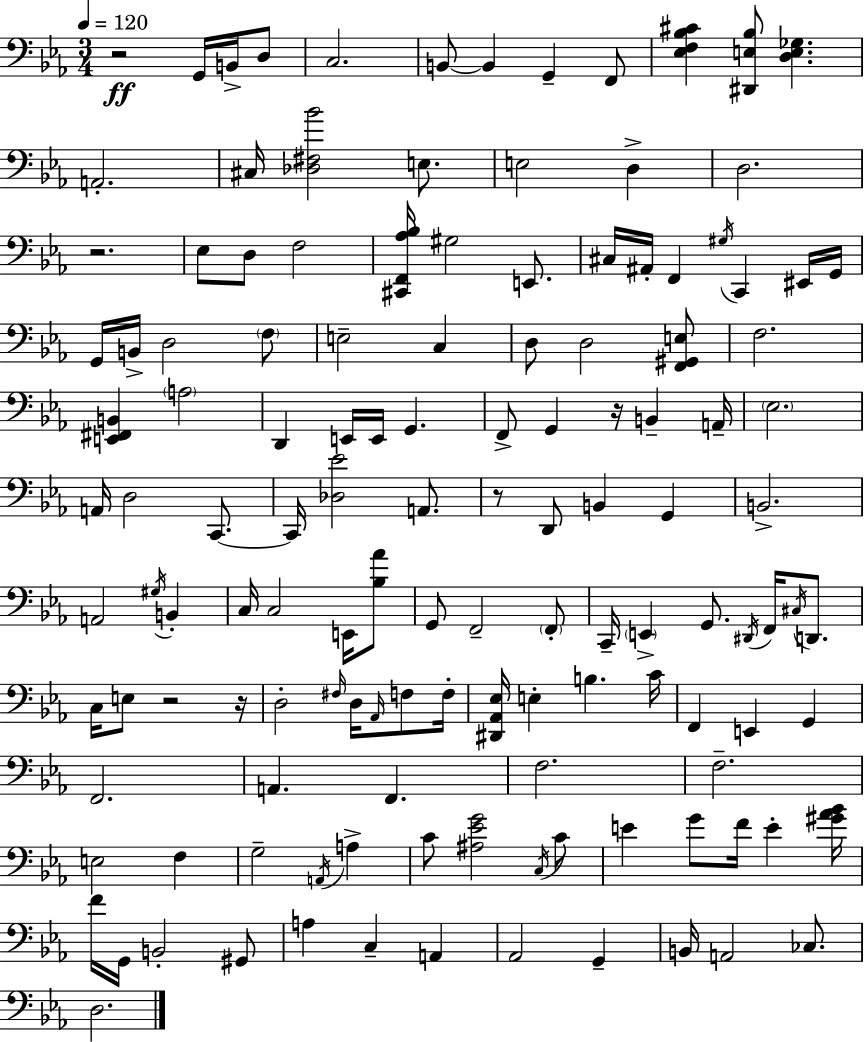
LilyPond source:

{
  \clef bass
  \numericTimeSignature
  \time 3/4
  \key c \minor
  \tempo 4 = 120
  r2\ff g,16 b,16-> d8 | c2. | b,8~ b,4 g,4-- f,8 | <ees f bes cis'>4 <dis, e bes>8 <d e ges>4. | \break a,2.-. | cis16 <des fis bes'>2 e8. | e2 d4-> | d2. | \break r2. | ees8 d8 f2 | <cis, f, aes bes>16 gis2 e,8. | cis16 ais,16-. f,4 \acciaccatura { gis16 } c,4 eis,16 g,16 | \break g,16 b,16-> d2 \parenthesize f8 | e2-- c4 | d8 d2 <f, gis, e>8 | f2. | \break <e, fis, b,>4 \parenthesize a2 | d,4 e,16 e,16 g,4. | f,8-> g,4 r16 b,4-- a,16-- | \parenthesize ees2. | \break a,16 d2 c,8.~ | c,16 <des ees'>2 a,8. | r8 d,8 b,4 g,4 | b,2.-> | \break a,2 \acciaccatura { gis16 } b,4-. | c16 c2 e,16 <bes aes'>8 | g,8 f,2-- \parenthesize f,8-. | c,16-- \parenthesize e,4-> g,8. \acciaccatura { dis,16 } f,16 \acciaccatura { cis16 } d,8. | \break c16 e8 r2 r16 | d2-. \grace { fis16 } d16 \grace { aes,16 } f8 f16-. | <dis, aes, ees>16 e4-. b4. c'16 | f,4 e,4 g,4 | \break f,2. | a,4. f,4. | f2. | f2.-- | \break e2 f4 | g2-- \acciaccatura { a,16 } a4-> | c'8 <ais ees' g'>2 \acciaccatura { c16 } c'8 | e'4 g'8 f'16 e'4-. <gis' aes' bes'>16 | \break f'16 g,16 b,2-. gis,8 | a4 c4-- a,4 | aes,2 g,4-- | b,16 a,2 ces8. | \break d2. | \bar "|."
}